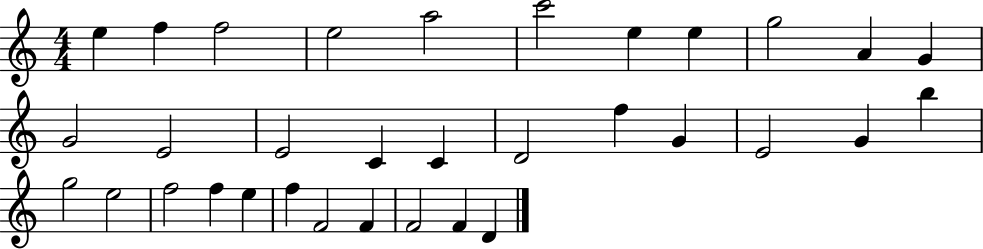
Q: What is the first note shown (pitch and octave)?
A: E5